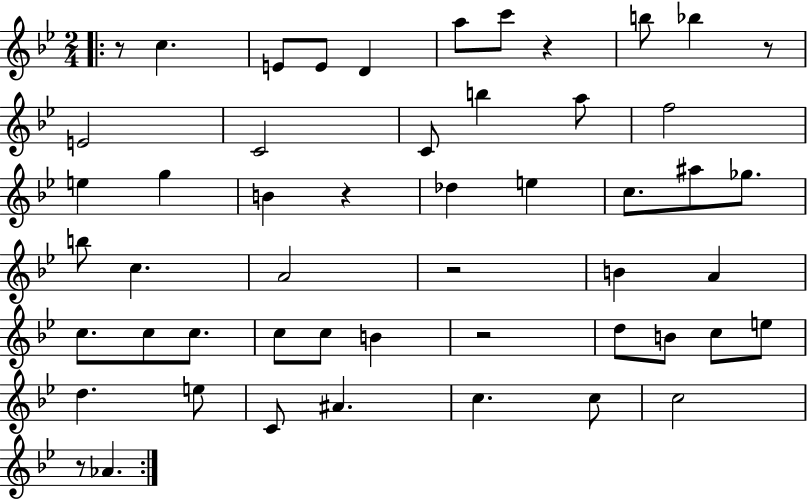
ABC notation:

X:1
T:
M:2/4
L:1/8
K:Bb
|: z c3 | =E =E D2 | a c' z2 | =b _b2 z |
=E4 | C4 | C =b2 a | f4 |
=e2 g2 | =B2 z2 | _d2 =e2 | c3/2 ^a _g3/2 |
=b c3 | A4 | z4 | =B2 A2 |
c3/2 c c3/2 | c c =B2 | z4 | d =B c =e |
d3 =e | C ^A3 | c3 c | c4 |
z _A3 :|